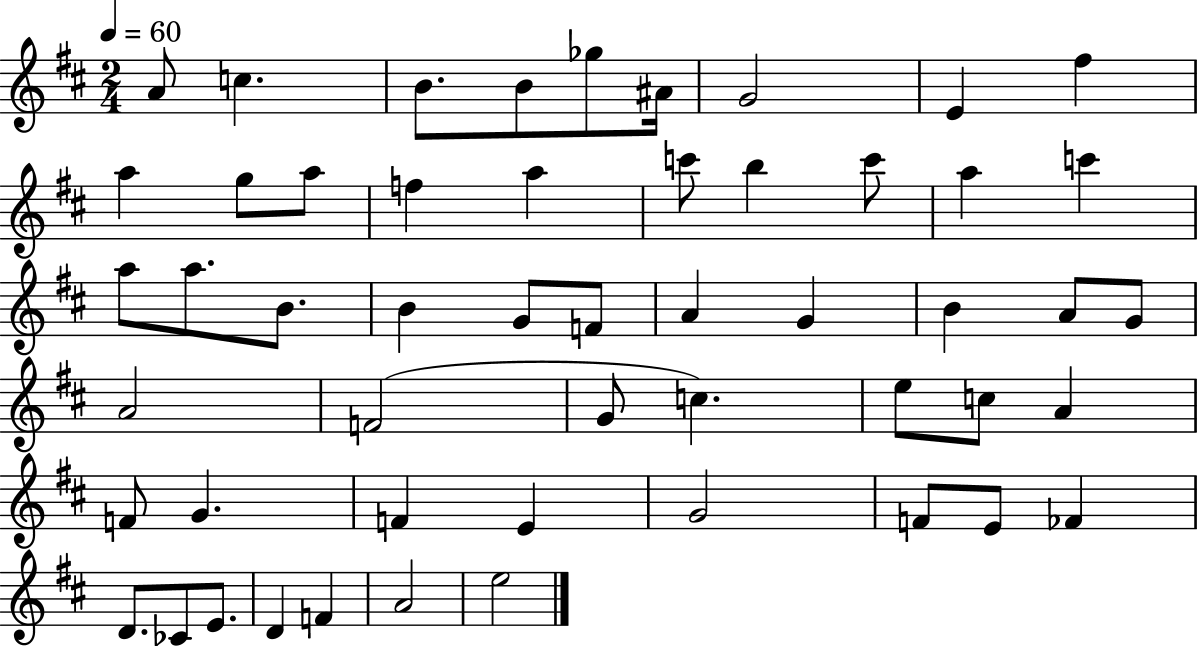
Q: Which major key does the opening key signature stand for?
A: D major